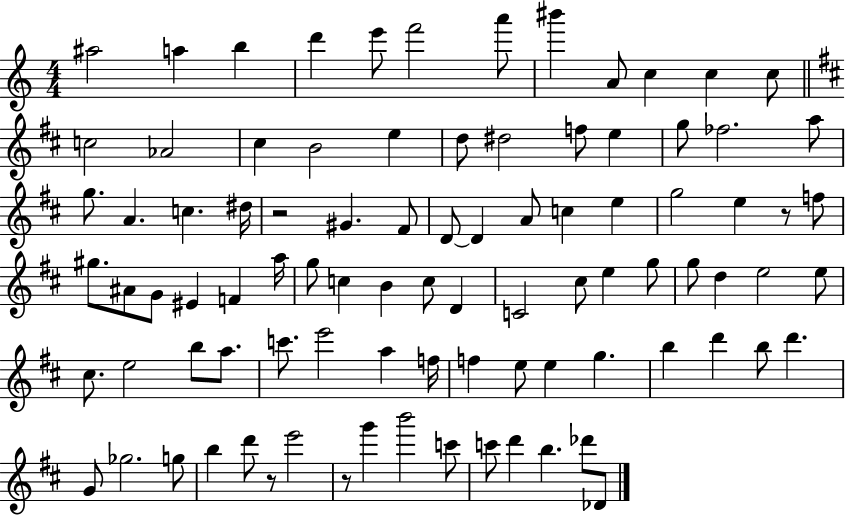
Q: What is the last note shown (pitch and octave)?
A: Db4